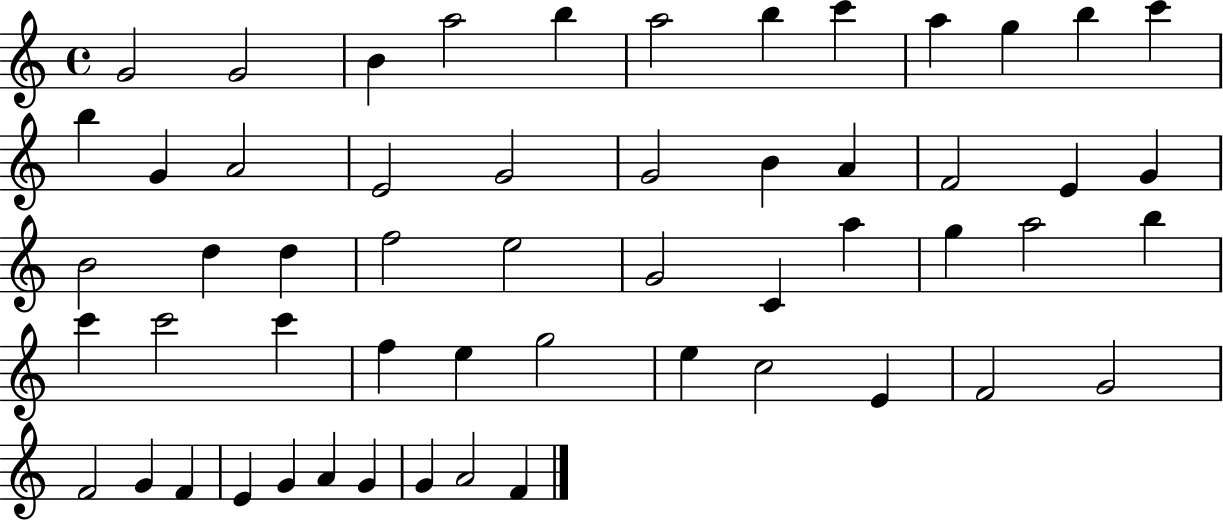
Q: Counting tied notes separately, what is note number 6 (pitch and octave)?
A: A5